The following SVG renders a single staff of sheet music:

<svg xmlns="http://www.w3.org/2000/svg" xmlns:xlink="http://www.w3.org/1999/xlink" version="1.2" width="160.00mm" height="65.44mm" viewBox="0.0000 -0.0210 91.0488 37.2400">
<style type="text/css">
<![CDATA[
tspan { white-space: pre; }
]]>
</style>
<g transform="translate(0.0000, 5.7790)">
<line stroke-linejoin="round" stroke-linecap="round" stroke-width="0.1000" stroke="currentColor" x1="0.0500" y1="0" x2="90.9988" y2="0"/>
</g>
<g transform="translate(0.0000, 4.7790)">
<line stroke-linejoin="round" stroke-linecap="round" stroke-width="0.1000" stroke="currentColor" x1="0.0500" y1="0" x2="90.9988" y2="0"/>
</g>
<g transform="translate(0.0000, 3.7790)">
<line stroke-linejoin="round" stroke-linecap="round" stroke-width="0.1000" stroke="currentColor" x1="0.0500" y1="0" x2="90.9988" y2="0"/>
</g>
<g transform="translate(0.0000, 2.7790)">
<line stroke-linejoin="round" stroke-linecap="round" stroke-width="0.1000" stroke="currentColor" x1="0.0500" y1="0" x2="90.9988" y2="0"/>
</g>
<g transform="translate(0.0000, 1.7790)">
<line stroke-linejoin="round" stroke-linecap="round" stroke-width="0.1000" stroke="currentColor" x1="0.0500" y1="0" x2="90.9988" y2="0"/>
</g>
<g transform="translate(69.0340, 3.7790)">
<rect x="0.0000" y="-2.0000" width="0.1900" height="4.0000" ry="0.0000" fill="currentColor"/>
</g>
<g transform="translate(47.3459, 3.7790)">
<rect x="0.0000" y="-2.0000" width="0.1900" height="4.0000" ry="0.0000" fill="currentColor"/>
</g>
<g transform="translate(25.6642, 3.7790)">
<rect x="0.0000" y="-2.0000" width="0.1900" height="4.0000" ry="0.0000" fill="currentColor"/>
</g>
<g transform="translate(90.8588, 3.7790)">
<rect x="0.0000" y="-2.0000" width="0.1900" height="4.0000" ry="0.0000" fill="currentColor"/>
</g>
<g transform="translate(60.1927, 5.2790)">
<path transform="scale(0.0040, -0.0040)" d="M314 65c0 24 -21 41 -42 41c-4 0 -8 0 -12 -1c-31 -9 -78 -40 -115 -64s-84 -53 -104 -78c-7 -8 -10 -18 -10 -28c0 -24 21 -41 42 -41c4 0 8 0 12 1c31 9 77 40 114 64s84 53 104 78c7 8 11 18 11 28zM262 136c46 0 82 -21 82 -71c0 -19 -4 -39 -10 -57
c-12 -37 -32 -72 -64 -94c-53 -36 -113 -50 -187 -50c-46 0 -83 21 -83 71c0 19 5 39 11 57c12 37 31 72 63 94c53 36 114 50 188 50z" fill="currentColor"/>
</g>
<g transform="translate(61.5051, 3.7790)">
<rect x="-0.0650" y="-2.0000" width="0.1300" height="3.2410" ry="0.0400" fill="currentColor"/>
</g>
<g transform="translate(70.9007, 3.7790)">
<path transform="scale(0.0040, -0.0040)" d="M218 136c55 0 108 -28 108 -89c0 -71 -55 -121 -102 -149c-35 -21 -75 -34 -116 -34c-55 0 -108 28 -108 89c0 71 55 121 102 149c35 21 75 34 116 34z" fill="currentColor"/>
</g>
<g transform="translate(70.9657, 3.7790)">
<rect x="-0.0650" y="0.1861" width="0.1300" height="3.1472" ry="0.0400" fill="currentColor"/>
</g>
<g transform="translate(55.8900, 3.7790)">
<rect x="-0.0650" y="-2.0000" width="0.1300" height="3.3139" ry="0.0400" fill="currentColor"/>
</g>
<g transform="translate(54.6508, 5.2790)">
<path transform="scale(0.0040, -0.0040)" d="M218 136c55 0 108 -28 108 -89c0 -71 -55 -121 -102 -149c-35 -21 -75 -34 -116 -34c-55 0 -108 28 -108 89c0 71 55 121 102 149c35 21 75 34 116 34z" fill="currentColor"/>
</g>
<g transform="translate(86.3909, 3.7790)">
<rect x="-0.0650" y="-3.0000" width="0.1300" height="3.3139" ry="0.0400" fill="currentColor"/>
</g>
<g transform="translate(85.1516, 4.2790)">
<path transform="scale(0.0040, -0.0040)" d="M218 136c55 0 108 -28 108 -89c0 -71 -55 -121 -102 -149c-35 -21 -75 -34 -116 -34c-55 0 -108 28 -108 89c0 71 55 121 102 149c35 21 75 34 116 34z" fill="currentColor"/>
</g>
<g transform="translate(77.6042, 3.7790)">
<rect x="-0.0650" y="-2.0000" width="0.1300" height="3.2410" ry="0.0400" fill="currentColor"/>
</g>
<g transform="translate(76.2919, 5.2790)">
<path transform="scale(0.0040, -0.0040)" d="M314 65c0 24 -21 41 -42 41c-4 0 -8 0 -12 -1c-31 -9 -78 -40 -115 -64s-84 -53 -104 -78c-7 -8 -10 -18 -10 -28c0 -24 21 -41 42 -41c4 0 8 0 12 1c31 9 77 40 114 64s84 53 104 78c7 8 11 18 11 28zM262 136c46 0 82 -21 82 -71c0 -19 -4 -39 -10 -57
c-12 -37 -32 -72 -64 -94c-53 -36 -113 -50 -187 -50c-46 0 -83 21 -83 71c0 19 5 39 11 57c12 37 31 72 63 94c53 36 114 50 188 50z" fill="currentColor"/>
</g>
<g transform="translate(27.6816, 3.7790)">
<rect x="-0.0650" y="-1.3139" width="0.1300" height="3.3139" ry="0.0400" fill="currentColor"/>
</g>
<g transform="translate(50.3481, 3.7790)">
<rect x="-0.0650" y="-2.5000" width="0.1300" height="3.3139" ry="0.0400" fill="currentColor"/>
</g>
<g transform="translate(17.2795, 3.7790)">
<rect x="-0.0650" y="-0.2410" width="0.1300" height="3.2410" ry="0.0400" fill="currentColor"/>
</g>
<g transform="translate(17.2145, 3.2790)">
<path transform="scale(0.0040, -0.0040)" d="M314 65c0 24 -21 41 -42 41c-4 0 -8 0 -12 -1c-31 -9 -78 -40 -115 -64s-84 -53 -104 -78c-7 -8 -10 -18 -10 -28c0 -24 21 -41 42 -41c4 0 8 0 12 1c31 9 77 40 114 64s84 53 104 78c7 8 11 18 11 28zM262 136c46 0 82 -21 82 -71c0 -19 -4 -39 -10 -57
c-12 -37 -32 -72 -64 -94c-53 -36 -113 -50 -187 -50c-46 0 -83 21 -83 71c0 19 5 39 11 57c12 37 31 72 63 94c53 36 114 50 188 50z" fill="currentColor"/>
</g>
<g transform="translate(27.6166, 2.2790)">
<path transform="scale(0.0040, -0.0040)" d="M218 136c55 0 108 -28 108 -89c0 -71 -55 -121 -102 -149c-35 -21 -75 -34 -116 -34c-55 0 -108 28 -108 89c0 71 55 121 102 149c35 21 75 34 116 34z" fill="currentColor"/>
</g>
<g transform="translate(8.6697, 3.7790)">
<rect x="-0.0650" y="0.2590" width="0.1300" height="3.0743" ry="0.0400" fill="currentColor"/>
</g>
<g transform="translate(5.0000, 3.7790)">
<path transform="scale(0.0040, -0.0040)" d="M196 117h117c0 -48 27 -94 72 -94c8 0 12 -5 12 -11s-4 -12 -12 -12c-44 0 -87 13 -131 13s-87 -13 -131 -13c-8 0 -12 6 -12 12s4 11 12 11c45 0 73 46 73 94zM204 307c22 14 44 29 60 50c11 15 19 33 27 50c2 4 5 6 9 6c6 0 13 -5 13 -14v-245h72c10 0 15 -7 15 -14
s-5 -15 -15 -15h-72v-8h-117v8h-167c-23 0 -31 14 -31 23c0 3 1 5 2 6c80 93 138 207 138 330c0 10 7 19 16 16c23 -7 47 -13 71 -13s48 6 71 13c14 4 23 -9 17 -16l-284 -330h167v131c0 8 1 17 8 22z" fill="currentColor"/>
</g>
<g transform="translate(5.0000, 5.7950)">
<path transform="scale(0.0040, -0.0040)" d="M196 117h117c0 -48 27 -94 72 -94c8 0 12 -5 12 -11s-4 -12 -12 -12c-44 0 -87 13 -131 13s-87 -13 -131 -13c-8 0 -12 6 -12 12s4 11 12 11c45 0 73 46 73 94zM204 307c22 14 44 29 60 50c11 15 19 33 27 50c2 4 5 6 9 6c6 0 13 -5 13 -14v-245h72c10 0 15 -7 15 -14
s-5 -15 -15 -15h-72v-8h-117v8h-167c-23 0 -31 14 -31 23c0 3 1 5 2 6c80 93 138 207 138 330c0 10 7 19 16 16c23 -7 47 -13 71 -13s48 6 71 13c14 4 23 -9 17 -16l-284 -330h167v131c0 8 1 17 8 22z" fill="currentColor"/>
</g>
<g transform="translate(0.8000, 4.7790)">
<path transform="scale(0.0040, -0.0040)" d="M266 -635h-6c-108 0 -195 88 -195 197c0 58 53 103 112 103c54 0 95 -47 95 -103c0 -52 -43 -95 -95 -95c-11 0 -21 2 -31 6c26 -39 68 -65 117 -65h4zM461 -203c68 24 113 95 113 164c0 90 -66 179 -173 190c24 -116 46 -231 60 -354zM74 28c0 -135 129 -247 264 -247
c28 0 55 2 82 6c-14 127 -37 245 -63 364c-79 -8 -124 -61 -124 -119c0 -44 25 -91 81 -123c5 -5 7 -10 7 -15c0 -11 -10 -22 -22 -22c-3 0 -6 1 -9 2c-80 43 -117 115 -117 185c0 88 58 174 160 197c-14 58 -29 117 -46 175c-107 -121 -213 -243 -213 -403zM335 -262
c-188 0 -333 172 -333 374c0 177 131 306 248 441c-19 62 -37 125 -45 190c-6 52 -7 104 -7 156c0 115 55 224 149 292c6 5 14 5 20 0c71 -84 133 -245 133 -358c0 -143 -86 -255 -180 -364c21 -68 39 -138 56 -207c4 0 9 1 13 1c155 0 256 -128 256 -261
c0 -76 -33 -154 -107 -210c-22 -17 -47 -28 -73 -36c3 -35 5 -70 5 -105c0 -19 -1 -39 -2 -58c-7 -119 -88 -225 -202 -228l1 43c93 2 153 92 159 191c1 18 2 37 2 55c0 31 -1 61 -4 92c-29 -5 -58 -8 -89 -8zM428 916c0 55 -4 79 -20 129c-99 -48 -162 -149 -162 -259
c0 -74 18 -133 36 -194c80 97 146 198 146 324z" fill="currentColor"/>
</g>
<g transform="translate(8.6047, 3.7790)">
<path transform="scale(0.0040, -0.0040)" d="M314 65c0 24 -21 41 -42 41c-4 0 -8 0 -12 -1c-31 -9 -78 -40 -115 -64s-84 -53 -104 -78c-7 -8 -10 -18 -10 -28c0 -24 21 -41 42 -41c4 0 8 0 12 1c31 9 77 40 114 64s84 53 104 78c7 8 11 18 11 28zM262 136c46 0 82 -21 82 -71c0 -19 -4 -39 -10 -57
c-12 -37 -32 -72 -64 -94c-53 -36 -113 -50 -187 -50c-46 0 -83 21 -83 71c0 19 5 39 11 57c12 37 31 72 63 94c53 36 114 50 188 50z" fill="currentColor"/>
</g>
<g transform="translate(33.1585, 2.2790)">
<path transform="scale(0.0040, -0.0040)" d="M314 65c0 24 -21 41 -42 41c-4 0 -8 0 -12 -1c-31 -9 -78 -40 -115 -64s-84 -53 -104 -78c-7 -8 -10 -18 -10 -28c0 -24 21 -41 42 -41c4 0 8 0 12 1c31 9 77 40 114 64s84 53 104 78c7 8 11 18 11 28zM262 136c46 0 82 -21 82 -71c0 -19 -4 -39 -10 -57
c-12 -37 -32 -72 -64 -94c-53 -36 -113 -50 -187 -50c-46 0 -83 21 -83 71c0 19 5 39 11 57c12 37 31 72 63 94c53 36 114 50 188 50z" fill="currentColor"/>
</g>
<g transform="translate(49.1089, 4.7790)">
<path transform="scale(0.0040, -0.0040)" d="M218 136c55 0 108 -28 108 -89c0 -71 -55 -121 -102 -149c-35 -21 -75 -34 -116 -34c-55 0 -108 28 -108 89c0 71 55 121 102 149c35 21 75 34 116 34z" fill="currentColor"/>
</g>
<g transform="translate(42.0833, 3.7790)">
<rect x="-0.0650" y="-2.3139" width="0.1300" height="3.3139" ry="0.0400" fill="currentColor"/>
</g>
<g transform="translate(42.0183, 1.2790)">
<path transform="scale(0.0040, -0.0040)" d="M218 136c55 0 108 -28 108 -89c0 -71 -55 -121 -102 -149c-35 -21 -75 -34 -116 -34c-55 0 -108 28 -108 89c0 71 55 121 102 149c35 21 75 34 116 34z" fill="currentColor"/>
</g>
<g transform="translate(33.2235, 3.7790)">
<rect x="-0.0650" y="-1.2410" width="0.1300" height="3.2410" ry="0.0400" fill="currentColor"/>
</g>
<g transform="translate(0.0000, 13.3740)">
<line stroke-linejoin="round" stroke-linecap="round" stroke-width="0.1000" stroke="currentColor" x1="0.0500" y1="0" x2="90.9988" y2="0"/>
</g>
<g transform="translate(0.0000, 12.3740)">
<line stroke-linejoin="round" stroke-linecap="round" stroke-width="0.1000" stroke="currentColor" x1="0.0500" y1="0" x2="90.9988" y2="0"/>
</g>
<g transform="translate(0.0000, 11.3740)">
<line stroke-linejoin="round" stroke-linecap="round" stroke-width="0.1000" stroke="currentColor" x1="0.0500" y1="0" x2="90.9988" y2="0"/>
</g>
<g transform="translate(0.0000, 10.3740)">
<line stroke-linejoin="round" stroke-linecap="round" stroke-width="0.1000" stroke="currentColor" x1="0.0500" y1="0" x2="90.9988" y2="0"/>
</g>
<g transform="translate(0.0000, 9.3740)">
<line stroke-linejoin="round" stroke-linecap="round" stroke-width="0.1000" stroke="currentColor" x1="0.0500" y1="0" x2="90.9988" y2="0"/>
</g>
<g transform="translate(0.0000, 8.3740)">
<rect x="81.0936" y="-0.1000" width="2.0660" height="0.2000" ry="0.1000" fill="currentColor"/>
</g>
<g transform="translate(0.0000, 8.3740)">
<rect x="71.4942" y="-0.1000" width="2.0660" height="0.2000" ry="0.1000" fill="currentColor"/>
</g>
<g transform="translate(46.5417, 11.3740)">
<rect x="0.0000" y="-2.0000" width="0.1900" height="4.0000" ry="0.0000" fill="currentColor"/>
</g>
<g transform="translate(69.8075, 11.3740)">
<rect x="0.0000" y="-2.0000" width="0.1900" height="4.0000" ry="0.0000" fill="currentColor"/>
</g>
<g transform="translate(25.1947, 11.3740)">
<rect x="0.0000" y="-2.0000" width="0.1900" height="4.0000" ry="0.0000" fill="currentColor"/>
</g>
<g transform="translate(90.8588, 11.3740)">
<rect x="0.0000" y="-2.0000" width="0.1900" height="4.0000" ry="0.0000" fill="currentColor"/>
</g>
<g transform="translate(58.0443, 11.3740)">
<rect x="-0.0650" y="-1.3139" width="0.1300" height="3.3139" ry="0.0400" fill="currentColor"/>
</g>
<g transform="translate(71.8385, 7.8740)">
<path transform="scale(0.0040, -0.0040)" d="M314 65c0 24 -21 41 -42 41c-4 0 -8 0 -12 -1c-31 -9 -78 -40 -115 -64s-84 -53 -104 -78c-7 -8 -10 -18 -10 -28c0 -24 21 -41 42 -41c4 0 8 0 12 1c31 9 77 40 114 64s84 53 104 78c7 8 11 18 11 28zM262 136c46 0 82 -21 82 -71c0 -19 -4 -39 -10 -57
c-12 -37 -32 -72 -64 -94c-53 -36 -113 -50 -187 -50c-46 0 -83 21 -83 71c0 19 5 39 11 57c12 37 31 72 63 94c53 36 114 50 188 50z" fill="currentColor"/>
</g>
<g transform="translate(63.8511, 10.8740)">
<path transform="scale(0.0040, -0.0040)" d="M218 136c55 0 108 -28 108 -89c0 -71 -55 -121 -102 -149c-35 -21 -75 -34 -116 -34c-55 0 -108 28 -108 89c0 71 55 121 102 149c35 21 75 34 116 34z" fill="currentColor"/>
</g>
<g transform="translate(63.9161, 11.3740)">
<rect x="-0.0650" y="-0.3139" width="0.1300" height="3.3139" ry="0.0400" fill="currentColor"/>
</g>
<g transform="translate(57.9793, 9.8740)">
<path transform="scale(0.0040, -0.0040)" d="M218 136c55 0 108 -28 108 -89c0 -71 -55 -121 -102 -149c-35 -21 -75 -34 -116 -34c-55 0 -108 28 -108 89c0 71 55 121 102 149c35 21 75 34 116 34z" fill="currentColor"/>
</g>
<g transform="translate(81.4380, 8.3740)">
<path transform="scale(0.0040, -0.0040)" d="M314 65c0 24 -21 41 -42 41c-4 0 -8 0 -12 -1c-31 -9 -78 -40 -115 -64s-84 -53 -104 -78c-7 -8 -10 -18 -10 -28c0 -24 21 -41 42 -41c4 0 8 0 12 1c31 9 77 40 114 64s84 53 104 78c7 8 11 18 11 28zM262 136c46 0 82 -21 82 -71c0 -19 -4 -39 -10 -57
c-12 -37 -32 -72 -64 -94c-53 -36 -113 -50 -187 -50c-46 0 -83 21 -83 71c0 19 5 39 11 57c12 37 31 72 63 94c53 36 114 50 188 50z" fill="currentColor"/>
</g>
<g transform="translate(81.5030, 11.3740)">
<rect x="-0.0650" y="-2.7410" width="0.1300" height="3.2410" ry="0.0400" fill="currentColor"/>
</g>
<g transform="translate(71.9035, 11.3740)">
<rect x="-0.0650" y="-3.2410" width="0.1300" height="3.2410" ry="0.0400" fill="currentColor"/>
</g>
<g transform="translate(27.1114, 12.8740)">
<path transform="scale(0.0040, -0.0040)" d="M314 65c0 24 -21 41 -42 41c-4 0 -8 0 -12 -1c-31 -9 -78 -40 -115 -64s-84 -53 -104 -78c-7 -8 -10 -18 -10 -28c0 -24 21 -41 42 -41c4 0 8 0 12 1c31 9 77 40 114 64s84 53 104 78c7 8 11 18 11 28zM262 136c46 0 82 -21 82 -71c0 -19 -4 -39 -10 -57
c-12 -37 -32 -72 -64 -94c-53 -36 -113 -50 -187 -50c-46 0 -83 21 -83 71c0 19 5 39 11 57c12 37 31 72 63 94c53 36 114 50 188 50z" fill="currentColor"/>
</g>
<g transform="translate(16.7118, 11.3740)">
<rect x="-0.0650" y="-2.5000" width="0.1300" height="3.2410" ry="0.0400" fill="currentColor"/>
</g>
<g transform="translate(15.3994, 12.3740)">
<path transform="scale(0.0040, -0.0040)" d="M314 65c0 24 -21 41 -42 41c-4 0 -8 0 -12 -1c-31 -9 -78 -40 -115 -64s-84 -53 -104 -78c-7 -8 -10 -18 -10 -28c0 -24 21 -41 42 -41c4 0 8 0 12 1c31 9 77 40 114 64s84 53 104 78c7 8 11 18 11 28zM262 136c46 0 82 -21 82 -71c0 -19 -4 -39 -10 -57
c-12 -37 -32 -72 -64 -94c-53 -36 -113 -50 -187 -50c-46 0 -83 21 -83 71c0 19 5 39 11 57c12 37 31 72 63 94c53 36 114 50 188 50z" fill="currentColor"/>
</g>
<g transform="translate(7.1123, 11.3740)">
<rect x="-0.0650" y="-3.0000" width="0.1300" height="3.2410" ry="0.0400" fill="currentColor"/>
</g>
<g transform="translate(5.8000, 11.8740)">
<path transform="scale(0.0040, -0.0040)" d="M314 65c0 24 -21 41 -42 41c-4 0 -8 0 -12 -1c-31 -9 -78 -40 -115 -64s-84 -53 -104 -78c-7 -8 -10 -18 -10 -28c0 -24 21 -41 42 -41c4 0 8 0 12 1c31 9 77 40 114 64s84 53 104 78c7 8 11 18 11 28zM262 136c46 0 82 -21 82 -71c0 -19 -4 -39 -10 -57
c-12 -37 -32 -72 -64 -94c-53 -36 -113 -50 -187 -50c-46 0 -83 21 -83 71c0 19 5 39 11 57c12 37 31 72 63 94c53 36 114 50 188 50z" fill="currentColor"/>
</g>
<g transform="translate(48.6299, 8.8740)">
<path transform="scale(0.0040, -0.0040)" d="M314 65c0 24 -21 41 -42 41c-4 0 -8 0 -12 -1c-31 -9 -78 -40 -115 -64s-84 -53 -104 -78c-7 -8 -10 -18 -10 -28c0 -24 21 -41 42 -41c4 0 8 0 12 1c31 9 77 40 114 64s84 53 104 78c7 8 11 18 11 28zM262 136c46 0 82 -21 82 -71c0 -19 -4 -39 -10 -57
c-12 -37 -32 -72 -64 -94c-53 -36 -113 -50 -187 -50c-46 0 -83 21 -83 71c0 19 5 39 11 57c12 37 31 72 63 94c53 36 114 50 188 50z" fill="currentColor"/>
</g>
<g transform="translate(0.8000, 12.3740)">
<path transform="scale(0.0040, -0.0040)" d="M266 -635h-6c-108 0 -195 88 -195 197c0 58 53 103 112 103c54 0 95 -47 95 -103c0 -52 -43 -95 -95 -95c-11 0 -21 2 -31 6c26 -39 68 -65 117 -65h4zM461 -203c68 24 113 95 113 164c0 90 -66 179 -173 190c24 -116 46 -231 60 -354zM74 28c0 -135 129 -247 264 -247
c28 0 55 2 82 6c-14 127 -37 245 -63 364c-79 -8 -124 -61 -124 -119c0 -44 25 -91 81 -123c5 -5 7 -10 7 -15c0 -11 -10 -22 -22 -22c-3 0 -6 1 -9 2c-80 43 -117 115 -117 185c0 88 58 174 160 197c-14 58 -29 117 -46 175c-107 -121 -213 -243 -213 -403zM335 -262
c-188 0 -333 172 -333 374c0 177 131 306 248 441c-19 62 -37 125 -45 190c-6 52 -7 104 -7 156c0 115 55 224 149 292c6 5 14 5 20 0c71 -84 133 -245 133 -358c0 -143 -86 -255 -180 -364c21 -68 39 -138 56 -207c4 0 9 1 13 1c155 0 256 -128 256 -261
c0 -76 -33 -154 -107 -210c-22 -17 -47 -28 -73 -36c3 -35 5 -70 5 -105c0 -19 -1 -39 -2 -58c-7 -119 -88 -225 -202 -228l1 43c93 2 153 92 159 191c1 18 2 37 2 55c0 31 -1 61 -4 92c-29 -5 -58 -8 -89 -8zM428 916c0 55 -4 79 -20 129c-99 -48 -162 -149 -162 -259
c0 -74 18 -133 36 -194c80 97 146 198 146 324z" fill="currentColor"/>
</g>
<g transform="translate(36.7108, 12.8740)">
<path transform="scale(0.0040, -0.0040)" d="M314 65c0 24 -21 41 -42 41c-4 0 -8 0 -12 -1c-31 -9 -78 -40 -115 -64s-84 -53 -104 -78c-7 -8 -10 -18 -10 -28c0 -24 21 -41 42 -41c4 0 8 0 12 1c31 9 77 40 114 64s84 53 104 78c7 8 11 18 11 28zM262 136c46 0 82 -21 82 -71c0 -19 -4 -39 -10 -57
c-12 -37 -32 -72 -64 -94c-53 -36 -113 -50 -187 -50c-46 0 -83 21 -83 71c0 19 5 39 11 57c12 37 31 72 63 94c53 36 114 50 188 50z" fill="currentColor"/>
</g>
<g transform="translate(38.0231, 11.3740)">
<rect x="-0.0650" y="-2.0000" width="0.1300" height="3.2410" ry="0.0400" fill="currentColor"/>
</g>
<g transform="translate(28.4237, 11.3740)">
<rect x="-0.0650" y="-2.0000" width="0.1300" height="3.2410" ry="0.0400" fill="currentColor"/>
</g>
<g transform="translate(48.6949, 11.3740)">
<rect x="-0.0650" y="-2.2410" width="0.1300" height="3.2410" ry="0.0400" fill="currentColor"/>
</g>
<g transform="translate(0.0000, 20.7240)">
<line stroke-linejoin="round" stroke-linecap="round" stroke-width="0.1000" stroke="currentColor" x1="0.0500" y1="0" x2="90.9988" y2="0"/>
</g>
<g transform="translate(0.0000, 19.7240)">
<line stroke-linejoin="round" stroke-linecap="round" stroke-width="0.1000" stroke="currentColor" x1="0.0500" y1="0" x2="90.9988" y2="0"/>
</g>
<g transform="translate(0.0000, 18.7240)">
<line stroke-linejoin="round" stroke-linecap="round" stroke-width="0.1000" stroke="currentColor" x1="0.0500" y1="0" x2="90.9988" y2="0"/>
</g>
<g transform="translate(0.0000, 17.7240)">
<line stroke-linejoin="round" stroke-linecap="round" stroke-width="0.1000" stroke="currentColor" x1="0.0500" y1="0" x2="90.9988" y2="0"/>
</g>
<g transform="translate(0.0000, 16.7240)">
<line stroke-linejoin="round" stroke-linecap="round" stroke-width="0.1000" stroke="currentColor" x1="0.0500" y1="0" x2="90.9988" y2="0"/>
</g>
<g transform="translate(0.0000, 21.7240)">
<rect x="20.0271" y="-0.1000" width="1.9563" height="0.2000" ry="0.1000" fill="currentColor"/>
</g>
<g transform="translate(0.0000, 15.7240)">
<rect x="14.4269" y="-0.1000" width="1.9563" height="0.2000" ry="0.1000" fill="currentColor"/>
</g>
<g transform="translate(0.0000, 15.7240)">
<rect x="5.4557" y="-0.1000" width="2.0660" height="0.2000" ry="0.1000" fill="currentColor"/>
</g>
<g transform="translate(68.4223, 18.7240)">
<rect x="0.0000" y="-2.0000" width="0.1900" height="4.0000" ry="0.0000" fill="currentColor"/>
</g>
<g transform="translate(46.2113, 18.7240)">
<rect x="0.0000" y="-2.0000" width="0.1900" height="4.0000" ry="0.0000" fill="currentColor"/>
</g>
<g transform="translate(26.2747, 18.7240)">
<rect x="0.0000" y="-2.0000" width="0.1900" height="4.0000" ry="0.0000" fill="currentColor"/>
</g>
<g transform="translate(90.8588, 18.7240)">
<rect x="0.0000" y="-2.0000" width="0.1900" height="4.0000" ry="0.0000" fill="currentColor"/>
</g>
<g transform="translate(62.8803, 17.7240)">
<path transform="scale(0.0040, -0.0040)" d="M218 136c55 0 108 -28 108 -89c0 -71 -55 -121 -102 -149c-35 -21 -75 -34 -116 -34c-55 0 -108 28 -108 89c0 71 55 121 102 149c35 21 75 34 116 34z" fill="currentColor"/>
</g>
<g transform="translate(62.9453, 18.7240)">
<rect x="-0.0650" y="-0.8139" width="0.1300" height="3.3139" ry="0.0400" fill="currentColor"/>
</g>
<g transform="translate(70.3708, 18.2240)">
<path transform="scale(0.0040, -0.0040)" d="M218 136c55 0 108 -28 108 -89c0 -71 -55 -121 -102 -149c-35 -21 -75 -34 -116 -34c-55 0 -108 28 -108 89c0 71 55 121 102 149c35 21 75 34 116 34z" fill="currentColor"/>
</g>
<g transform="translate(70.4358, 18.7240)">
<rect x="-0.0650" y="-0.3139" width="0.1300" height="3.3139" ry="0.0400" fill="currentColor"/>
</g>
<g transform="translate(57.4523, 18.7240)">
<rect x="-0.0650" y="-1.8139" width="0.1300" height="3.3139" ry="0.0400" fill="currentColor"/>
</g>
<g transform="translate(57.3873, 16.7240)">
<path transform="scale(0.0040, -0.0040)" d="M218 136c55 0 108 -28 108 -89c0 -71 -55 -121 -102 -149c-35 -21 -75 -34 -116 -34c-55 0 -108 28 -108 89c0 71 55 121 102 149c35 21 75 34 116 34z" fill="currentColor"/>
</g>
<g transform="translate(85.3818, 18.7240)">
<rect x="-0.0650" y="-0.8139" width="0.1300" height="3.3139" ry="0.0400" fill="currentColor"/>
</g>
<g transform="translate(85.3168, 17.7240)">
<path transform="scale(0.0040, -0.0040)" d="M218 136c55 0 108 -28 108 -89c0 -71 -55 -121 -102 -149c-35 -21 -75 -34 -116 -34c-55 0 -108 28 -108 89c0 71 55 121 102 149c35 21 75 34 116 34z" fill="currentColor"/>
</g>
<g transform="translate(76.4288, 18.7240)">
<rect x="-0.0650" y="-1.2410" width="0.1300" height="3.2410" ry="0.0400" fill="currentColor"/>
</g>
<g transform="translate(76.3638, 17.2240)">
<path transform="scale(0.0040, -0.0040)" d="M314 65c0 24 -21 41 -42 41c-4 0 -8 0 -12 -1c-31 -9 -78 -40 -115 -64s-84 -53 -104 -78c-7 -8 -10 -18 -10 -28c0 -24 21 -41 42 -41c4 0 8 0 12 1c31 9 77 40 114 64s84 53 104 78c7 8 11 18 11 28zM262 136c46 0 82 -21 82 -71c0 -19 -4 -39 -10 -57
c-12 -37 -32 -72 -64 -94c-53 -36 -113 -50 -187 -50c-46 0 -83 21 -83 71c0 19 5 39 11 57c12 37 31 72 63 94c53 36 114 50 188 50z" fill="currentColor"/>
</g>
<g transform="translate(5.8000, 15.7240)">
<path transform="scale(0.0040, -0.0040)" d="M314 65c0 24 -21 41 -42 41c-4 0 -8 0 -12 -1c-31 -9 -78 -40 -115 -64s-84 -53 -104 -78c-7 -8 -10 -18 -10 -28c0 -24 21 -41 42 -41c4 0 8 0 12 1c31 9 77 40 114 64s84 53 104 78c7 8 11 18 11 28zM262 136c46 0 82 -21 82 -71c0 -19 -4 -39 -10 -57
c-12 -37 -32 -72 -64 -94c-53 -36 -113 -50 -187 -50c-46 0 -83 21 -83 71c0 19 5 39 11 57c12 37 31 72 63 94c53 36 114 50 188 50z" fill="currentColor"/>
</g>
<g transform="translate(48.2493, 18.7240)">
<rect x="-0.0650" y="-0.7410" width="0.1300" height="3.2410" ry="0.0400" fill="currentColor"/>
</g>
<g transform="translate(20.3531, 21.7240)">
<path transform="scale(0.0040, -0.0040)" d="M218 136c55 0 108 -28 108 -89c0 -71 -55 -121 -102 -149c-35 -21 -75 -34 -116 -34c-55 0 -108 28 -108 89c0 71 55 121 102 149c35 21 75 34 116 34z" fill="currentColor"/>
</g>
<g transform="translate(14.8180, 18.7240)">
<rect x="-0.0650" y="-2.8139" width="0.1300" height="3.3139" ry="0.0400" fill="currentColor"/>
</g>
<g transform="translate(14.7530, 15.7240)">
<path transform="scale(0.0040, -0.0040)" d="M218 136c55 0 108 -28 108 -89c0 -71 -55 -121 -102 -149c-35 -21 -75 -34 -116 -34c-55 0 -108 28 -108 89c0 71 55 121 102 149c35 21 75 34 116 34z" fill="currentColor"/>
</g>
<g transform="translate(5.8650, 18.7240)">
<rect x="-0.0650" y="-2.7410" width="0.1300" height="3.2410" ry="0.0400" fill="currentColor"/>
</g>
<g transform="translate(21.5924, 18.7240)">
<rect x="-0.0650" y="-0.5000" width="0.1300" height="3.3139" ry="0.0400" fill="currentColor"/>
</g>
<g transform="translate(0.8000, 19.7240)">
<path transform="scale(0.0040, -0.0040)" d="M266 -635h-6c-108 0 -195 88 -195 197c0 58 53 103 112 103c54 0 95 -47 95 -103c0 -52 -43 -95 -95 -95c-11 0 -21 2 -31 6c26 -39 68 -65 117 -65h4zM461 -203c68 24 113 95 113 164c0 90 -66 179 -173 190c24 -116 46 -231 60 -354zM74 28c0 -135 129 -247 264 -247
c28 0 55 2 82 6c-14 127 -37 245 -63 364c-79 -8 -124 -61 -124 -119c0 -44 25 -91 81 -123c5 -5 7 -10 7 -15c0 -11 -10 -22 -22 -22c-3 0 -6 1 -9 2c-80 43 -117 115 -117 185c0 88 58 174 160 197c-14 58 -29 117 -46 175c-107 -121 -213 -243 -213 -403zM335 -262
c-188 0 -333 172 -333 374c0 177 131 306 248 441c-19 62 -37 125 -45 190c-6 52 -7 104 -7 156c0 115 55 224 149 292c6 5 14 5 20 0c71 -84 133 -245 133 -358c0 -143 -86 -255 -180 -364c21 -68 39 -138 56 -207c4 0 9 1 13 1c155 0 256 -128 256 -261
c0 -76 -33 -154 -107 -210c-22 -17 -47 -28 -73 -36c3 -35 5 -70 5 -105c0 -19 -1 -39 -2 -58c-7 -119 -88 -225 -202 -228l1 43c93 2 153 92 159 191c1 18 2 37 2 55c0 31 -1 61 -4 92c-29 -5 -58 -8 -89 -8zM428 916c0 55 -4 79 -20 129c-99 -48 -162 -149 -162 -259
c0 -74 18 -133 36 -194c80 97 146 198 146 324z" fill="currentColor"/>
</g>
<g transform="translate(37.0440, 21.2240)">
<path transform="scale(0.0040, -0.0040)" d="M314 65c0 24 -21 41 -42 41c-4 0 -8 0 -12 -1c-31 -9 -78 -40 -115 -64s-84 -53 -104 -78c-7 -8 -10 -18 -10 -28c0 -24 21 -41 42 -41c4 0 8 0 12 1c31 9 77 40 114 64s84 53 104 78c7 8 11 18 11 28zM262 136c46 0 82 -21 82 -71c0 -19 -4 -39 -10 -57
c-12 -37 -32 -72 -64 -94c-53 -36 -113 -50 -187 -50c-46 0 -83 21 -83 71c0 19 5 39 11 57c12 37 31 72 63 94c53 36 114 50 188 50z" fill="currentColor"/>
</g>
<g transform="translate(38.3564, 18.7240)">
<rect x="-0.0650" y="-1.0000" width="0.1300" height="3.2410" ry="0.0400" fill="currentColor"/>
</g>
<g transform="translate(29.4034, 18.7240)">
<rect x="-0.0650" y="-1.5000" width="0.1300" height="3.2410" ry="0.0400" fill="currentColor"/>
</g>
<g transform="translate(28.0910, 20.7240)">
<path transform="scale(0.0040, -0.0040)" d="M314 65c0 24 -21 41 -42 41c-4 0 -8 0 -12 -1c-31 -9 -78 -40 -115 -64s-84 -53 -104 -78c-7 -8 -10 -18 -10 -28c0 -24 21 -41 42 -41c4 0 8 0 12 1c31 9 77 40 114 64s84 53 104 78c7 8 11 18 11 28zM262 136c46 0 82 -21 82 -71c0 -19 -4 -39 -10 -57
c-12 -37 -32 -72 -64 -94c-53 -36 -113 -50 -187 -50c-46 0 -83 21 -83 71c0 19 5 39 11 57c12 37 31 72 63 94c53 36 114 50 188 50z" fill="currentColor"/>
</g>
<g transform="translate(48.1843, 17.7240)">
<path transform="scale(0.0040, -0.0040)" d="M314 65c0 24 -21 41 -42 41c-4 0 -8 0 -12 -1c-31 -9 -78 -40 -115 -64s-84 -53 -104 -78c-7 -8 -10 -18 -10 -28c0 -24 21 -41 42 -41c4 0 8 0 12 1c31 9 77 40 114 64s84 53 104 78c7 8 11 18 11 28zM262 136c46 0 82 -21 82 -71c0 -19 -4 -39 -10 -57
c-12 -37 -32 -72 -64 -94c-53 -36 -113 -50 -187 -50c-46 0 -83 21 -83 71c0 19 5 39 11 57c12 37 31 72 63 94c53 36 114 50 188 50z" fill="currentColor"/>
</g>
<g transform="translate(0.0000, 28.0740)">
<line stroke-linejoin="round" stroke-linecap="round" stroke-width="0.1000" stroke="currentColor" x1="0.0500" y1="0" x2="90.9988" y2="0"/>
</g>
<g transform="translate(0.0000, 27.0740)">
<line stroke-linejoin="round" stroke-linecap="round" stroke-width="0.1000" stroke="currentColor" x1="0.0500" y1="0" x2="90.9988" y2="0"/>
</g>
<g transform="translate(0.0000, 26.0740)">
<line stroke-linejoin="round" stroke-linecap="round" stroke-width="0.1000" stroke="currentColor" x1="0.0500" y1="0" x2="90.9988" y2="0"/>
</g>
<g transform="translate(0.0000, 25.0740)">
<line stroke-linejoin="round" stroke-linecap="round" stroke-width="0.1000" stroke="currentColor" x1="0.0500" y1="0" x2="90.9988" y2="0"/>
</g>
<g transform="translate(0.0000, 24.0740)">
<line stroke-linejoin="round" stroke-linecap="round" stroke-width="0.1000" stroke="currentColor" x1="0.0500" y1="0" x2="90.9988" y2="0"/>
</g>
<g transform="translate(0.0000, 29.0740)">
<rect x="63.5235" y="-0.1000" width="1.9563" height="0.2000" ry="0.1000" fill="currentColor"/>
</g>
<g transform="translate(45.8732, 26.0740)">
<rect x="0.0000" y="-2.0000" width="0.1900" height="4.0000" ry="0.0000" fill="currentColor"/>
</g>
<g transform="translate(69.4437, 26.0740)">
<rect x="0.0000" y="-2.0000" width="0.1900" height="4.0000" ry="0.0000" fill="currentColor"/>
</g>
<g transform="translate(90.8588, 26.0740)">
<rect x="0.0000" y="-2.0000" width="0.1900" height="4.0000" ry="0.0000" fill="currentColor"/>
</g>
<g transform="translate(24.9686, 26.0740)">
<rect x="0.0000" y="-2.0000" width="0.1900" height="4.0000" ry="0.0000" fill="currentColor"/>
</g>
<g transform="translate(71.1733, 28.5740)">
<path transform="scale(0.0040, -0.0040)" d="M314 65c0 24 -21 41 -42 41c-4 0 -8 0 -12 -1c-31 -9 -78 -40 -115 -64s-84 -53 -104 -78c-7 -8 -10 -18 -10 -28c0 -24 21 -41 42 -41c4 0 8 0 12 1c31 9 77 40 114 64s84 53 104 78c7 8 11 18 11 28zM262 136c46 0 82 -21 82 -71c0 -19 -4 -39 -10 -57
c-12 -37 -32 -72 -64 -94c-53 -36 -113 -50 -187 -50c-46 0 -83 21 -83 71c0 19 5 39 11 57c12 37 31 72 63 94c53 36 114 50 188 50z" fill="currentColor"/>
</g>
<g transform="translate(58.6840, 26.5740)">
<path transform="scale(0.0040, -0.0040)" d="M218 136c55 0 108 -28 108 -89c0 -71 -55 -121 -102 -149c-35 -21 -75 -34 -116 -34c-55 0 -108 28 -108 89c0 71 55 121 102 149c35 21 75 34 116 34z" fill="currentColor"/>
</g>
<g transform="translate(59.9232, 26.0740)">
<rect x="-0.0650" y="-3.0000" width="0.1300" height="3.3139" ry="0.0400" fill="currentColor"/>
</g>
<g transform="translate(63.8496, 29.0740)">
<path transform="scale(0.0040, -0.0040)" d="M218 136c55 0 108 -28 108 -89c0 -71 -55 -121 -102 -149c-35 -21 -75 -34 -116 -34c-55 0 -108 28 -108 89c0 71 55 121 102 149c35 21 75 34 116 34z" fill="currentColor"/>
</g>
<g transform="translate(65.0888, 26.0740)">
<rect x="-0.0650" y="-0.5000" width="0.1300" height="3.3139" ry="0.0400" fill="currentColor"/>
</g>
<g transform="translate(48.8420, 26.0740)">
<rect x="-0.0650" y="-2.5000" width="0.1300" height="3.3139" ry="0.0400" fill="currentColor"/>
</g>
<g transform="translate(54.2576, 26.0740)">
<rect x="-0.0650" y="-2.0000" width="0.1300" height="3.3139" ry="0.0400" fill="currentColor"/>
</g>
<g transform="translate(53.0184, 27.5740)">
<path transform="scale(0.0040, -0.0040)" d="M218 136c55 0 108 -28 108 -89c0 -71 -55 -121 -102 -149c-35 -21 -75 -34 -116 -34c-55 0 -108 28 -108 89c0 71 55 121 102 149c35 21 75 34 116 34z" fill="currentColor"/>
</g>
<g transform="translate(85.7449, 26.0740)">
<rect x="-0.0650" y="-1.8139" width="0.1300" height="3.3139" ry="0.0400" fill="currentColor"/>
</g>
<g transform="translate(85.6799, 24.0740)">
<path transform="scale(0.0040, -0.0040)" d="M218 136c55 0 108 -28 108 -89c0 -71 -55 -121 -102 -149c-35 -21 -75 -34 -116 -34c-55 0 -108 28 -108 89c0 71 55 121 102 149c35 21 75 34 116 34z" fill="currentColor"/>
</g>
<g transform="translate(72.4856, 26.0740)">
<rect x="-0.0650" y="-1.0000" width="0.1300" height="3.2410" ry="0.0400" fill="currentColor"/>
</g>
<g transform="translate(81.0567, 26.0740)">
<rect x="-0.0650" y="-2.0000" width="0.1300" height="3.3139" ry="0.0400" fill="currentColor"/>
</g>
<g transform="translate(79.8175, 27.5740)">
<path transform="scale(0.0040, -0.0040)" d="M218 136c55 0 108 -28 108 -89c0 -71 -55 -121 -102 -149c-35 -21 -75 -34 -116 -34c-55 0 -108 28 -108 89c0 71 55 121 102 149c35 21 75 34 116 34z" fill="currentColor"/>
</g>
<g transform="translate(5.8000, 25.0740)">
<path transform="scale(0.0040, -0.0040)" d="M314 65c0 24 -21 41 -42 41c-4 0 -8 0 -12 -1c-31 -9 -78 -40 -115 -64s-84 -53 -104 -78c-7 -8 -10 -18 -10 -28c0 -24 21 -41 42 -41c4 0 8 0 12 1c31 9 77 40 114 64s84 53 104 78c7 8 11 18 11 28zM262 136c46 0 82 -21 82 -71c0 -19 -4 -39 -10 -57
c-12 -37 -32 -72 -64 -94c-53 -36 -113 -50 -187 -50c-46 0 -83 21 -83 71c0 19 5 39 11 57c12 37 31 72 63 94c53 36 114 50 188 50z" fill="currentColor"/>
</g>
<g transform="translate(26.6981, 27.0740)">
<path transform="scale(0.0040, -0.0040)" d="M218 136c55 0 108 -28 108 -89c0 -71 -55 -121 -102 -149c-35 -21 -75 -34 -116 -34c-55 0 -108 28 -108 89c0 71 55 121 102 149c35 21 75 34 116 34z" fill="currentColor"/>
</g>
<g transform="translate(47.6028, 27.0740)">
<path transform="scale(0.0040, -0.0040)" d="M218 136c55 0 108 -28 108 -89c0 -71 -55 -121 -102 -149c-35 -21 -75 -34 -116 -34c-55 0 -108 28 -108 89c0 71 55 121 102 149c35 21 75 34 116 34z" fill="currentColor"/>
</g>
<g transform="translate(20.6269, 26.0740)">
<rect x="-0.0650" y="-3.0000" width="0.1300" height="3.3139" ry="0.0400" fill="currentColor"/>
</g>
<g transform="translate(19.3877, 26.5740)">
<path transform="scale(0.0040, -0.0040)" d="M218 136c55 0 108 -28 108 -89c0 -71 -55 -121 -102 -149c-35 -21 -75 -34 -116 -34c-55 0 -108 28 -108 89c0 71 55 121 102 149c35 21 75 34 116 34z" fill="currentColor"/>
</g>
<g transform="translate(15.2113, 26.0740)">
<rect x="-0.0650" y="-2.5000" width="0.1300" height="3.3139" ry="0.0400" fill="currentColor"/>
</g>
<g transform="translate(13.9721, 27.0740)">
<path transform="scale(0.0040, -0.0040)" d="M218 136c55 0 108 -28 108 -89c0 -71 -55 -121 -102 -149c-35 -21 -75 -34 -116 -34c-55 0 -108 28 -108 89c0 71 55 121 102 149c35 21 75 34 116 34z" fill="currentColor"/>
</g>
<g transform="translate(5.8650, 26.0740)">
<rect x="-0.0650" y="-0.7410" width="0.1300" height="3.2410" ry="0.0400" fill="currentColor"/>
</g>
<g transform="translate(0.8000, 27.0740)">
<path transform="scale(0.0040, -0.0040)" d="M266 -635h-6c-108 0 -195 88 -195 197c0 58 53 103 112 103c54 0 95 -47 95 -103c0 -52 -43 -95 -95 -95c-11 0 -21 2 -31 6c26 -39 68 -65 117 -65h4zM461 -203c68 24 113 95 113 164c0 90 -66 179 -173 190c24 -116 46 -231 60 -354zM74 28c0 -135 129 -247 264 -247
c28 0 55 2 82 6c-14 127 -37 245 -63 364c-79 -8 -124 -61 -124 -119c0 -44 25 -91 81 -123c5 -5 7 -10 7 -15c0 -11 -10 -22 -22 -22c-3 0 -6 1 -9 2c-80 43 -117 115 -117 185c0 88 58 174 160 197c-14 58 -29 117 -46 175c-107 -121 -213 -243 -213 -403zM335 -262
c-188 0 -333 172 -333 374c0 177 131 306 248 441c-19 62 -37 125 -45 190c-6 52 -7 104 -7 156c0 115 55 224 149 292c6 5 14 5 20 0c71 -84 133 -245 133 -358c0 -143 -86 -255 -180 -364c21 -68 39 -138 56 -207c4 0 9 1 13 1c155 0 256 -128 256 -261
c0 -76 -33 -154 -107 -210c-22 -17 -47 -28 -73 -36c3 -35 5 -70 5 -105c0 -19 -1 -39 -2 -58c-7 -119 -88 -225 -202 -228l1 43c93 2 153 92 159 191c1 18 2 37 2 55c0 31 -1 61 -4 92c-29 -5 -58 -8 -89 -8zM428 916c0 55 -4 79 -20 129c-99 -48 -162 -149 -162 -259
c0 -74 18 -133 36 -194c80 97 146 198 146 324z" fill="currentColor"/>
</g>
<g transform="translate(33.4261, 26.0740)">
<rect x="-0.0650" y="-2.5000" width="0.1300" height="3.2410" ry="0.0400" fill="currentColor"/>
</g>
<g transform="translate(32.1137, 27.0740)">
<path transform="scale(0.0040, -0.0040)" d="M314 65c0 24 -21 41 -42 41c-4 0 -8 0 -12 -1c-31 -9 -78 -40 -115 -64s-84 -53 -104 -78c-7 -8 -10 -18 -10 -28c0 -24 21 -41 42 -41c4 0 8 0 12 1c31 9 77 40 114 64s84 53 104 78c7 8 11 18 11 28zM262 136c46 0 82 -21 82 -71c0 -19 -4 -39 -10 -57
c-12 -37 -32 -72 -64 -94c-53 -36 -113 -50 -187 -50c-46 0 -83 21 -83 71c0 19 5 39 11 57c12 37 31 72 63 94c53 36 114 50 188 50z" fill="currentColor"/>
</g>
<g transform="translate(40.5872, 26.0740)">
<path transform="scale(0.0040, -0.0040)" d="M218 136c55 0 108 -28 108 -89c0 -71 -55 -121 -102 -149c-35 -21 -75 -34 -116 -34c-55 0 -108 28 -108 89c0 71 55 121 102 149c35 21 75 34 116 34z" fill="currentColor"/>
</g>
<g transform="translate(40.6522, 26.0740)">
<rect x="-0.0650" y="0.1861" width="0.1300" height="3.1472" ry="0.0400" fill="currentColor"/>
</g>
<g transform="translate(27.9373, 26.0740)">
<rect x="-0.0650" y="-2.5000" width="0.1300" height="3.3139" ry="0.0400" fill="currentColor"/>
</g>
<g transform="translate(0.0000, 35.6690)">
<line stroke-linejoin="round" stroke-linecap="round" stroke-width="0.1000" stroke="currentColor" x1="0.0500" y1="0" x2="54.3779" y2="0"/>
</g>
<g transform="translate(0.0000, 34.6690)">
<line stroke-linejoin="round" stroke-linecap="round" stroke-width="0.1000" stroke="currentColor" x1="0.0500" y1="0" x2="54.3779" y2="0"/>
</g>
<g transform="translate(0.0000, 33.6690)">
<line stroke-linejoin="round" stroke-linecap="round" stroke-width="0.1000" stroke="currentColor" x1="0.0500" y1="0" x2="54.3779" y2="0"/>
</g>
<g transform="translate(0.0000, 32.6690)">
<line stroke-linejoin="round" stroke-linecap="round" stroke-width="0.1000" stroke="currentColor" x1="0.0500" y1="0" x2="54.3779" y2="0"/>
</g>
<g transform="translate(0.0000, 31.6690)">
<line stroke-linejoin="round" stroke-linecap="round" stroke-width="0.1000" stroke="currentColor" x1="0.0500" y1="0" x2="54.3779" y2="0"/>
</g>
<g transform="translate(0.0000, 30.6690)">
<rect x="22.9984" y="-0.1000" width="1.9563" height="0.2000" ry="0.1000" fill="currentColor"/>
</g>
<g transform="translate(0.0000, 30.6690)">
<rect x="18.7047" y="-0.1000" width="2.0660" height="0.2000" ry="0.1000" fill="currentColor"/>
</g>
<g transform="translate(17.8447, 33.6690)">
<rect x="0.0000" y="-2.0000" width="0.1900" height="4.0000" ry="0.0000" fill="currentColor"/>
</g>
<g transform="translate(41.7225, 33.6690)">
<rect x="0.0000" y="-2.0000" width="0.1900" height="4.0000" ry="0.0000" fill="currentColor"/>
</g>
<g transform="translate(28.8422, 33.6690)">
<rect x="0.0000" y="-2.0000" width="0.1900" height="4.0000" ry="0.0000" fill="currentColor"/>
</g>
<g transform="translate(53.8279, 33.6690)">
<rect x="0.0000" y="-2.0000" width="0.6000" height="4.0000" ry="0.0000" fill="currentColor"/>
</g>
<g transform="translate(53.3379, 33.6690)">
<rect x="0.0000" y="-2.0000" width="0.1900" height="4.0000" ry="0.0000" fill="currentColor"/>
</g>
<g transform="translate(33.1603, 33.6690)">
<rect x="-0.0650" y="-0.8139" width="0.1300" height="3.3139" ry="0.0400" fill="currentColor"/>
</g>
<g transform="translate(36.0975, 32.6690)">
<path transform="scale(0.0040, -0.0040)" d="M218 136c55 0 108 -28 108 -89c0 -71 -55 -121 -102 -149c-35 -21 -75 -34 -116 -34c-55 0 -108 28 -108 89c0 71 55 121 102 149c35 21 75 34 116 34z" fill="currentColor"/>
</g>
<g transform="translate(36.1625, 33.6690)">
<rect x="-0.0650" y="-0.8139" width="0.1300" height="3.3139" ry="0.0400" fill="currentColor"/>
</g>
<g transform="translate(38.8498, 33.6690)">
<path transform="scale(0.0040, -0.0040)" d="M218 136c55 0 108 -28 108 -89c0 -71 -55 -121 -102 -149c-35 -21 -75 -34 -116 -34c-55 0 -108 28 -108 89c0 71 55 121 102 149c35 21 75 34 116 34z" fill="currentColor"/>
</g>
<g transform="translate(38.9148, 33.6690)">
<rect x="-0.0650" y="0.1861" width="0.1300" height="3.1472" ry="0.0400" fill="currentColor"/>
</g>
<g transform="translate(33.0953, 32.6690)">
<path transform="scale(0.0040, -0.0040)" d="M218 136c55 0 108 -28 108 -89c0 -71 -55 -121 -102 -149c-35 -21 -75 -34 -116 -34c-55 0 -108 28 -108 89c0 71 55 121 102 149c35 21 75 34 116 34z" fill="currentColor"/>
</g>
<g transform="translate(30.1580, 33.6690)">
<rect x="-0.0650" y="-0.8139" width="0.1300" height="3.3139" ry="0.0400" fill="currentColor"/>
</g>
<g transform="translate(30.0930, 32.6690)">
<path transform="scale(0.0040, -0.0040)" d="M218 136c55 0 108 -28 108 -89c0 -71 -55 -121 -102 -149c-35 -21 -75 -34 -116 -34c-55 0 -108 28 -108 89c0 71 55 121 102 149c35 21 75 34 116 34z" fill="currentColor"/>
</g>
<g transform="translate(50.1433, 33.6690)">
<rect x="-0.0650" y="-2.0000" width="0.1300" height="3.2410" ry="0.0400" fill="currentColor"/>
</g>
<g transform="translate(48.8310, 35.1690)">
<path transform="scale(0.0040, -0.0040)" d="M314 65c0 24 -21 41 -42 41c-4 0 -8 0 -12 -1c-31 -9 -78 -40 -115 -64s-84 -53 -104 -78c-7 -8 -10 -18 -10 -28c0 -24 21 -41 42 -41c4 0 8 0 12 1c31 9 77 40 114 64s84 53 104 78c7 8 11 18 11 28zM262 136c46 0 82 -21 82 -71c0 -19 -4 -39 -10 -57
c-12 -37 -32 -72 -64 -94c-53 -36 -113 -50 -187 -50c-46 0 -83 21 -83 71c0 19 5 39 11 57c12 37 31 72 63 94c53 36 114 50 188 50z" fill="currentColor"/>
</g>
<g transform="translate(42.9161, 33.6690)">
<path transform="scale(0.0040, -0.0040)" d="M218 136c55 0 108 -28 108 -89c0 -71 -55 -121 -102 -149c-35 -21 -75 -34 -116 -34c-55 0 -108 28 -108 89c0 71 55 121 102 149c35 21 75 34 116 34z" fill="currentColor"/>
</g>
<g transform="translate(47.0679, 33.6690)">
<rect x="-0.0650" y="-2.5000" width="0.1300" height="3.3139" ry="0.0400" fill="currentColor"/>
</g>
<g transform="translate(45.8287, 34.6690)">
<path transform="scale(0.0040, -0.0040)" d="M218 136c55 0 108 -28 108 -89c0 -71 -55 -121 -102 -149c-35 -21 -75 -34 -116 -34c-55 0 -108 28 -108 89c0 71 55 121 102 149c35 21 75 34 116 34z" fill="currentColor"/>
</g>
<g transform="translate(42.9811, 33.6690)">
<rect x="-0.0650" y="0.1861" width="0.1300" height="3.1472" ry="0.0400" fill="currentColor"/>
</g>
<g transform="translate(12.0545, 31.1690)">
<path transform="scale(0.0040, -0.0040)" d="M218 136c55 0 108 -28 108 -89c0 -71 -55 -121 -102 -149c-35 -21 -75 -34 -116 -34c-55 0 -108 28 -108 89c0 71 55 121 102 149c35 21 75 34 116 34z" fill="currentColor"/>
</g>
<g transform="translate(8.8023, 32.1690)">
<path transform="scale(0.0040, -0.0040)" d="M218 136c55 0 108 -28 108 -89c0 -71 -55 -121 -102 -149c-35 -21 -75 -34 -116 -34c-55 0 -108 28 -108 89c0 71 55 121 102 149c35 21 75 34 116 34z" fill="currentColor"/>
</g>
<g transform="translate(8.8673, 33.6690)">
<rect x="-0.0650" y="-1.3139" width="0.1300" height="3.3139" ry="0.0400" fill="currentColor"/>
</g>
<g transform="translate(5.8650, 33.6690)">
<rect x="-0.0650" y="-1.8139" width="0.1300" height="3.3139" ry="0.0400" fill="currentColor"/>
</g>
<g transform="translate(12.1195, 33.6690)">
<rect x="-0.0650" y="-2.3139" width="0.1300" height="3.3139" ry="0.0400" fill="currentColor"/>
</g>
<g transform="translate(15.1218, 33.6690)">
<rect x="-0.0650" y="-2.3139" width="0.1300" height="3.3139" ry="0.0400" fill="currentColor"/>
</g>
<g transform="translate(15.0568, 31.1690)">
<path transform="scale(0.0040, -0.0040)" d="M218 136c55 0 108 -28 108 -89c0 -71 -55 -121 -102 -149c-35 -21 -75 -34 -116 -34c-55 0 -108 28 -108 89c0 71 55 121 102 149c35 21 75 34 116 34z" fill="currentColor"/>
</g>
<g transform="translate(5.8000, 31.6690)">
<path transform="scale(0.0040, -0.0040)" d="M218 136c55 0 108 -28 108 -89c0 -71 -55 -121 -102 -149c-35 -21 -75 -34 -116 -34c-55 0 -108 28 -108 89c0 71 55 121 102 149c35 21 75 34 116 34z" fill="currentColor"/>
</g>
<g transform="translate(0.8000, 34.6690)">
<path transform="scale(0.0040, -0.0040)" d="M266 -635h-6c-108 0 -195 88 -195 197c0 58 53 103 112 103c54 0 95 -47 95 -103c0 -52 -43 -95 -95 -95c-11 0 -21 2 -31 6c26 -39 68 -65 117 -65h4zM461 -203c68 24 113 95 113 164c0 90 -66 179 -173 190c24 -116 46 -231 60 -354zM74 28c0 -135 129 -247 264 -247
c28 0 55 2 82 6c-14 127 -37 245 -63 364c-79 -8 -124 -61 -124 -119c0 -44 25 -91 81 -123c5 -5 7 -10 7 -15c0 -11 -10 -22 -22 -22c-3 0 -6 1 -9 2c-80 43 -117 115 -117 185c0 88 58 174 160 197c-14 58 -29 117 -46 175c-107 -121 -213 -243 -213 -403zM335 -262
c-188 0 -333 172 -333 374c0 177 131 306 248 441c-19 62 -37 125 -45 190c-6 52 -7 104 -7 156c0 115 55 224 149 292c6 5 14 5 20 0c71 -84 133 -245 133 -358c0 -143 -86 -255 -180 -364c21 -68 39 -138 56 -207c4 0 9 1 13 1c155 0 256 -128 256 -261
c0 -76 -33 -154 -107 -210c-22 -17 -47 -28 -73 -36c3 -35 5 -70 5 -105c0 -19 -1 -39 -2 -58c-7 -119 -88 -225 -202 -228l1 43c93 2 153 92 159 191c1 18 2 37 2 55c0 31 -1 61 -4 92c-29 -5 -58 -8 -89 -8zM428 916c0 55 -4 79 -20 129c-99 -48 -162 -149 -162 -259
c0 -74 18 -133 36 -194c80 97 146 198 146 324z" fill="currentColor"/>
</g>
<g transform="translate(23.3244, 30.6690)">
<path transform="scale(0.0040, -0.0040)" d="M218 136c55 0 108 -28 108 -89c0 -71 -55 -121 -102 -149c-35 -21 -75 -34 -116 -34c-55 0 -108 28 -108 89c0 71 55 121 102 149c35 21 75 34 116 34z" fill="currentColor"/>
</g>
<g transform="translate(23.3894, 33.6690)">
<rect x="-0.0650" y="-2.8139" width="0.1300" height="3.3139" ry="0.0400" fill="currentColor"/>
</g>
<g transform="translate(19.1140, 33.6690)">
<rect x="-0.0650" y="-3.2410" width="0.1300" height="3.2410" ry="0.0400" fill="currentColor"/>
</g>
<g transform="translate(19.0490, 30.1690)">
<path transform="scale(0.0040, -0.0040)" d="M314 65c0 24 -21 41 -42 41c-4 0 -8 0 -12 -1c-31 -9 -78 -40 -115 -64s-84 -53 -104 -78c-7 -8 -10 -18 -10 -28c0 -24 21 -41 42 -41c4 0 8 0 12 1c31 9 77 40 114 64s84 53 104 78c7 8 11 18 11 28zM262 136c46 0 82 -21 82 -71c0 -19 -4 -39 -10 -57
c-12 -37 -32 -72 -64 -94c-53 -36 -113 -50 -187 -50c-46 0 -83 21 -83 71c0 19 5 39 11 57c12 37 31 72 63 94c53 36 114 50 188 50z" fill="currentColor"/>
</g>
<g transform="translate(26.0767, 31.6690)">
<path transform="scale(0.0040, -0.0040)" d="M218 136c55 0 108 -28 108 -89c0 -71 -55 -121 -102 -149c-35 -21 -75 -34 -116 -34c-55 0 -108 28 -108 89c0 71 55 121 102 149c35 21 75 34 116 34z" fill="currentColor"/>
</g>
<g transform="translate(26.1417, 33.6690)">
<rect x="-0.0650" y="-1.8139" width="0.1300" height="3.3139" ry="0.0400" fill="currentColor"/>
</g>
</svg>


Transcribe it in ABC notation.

X:1
T:
M:4/4
L:1/8
K:C
B4 c4 | e2 e4 g2 | G2 F2 F4 | B2 F4 A2 |
A4 G4 | F4 F4 | g4 e2 c2 | b4 a4 |
a4 a2 C2 | E4 D4 | d4 f2 d2 | c2 e4 d2 |
d4 G2 A2 | G2 G4 B2 | G2 F2 A2 C2 | D4 F2 f2 |
f2 e2 g2 g2 | b4 a2 f2 | d2 d2 d2 B2 | B2 G2 F4 |]